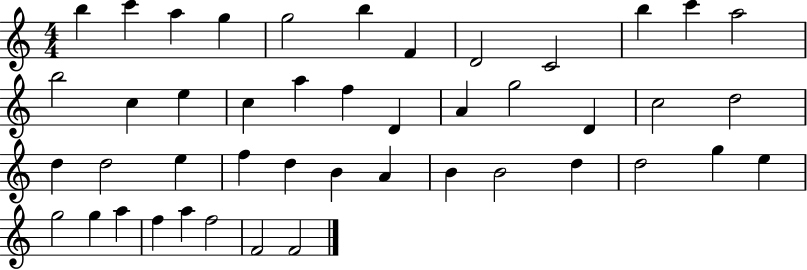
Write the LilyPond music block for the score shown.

{
  \clef treble
  \numericTimeSignature
  \time 4/4
  \key c \major
  b''4 c'''4 a''4 g''4 | g''2 b''4 f'4 | d'2 c'2 | b''4 c'''4 a''2 | \break b''2 c''4 e''4 | c''4 a''4 f''4 d'4 | a'4 g''2 d'4 | c''2 d''2 | \break d''4 d''2 e''4 | f''4 d''4 b'4 a'4 | b'4 b'2 d''4 | d''2 g''4 e''4 | \break g''2 g''4 a''4 | f''4 a''4 f''2 | f'2 f'2 | \bar "|."
}